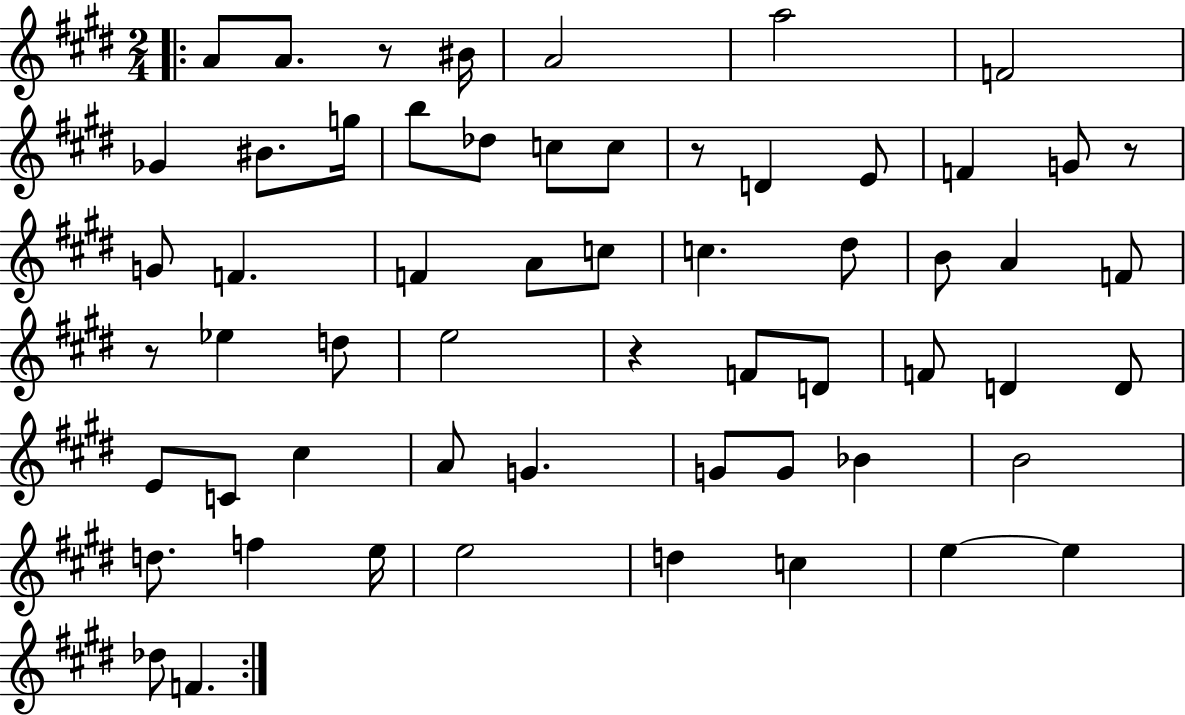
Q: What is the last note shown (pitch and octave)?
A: F4